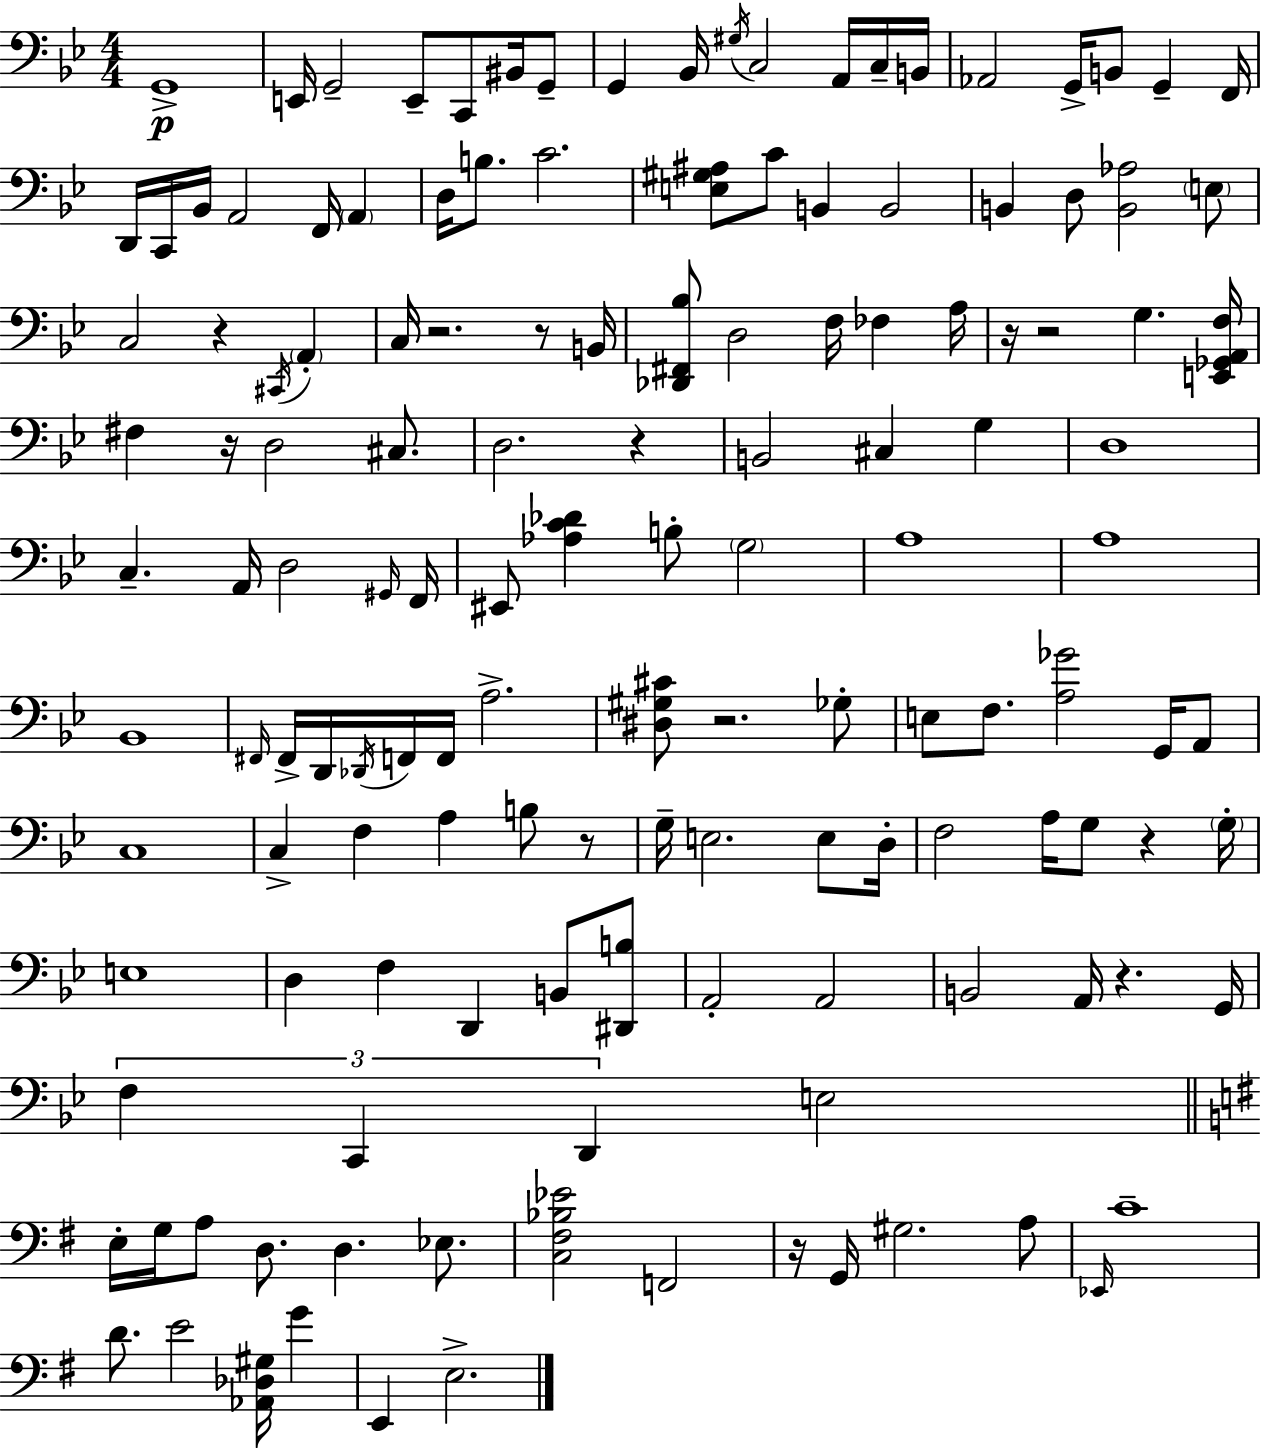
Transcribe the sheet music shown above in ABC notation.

X:1
T:
M:4/4
L:1/8
K:Gm clef=bass
!p!!accent!G,,8 | =E,,/2 !tenuto!G,,4 !tenuto!=E,, C,, ^B,,/2 !tenuto!G,, | G,,2 B,,/2 {/^G,/2} C,4 A,,/2 !tenuto!C,/2 =B,,/2 | _A,,4 !accent!G,,/2 =B,, !tenuto!G,,2 F,,/2 |
D,,/2 C,,/2 B,,/2 A,,4 F,,/2 A,,2 | D,/2 =B,3/2 C6 | [=E,^G,^A,] C =B,,2 =B,,4 | =B,,2 D, [=B,,_A,]4 =E, |
C,4 z2 {/^C,,/2} .A,,2 | C,/2 z6 z =B,,/2 | [_D,,^F,,B,] =D,4 =F,/2 _F,2 A,/2 | z/2 z4 G,3 [=E,,_G,,A,,F,]/2 |
^F,2 z/2 D,4 ^C,3/2 | D,6 z2 | =B,,4 ^C,2 G,2 | D,8 |
!tenuto!C,3 A,,/2 D,4 {^G,,/2} F,,/2 | ^E,, [_A,C_D]2 .=B, G,4 | A,8 | A,8 |
B,,8 | {^F,,/2} !accent!^F,,/2 D,,/2 {/_D,,/2} =F,,/2 =F,,/2 !accent!A,6 | [^D,^G,^C] z6 ._G, | =E, F,3/2 [A,_G]4 =G,,/2 A,, |
C,8 | !accent!C,2 F,2 A,2 =B, z | !tenuto!G,/2 =E,6 =E, .D,/2 | F,4 A,/2 G, z2 .G,/2 |
=E,8 | D,2 F,2 D,,2 =B,, [^D,,=B,] | .A,,4 A,,4 | =B,,4 A,,/2 z3 G,,/2 |
(3F,2 C,,2 D,,2 =E,4 ||
K:G clef=bass
.E,/2 G,/2 A, D,3/2 D,3 _E,3/2 | [C,F,_B,_E]4 =F,,4 | z/2 G,,/2 ^G,6 A, | {_E,,/2} !tenuto!C8 |
D3/2 E4 [_A,,_D,^G,]/2 =G2 | E,,2 !accent!E,6 |]